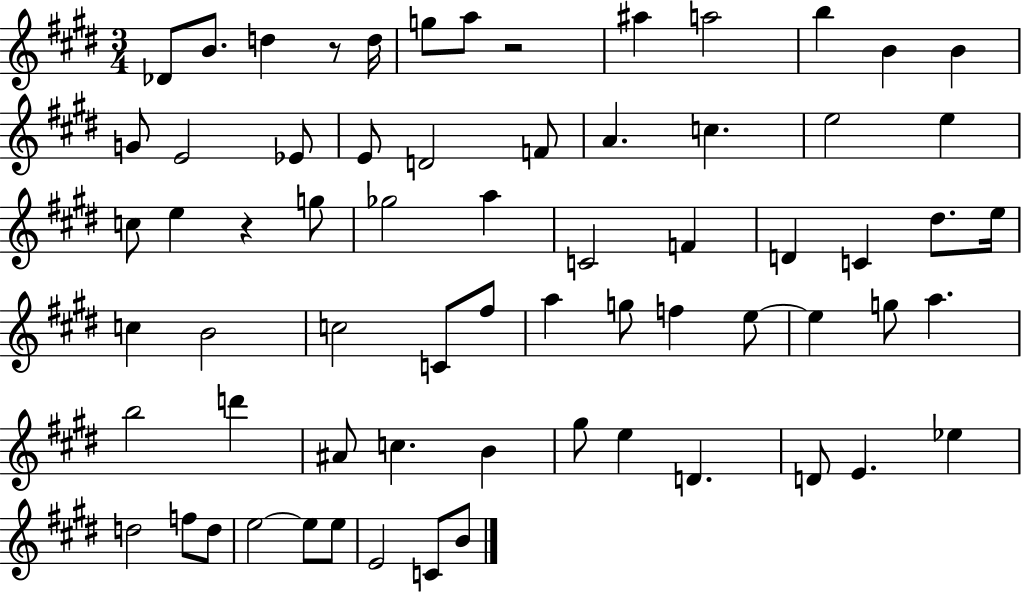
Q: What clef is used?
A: treble